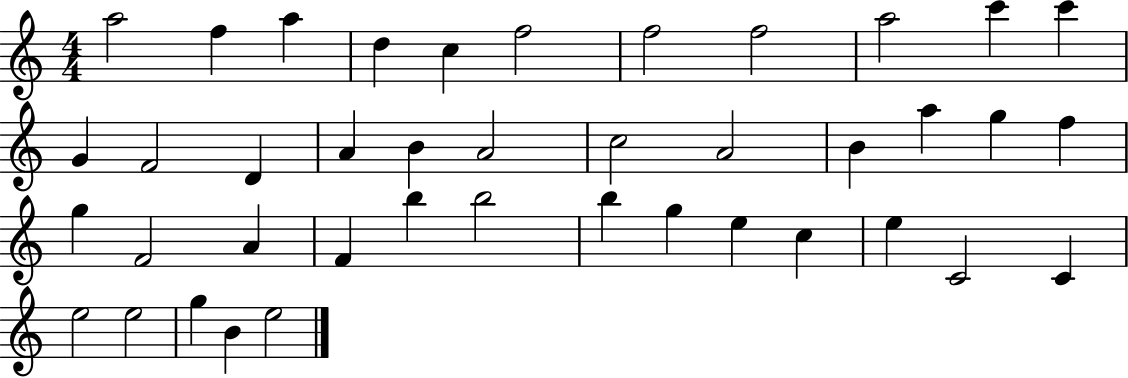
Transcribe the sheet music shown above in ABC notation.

X:1
T:
M:4/4
L:1/8
K:C
a4 f2 a2 | d2 c2 f4 | f4 f4 | a4 c'2 c'2 |
G2 F4 D2 | A2 B2 A4 | c4 A4 | B2 a2 g2 f2 |
g2 F4 A2 | F2 b2 b4 | b2 g2 e2 c2 | e2 C4 C2 |
e4 e4 | g2 B2 e4 |]